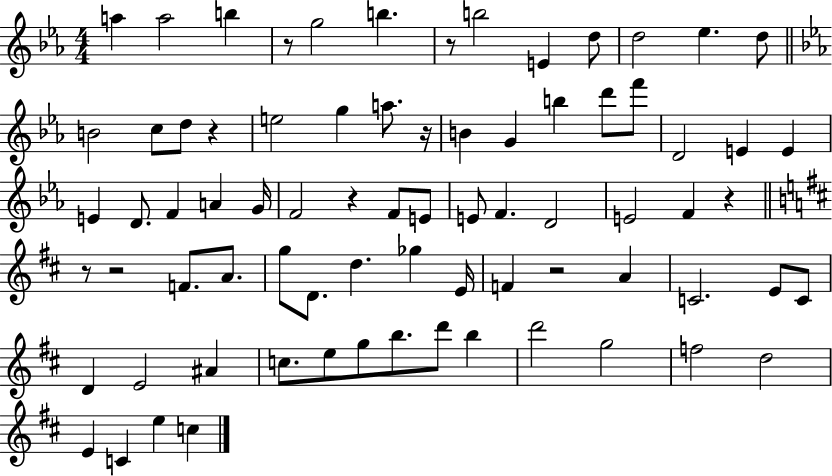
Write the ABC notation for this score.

X:1
T:
M:4/4
L:1/8
K:Eb
=a2 =a4 =b2 | z g4 =b3 | z =b4 =E2 d | d4 e3 d ||
K:Eb
=B4 c d z2 | =e4 g2 =a3/2 z/2 | =B2 G2 =b2 d' f' | D4 =E2 =E2 |
=E2 D3/2 F2 =A2 G/2 | F4 z2 F =E | =E F3 D4 | =E4 F2 z2 ||
K:D
z z4 =F3/2 A3/2 | g D3/2 d3 _g2 E/2 | =F2 z4 A2 | =C6 E =C |
D2 E4 ^A2 | =c3/2 e g b3/2 d' b2 | d'4 g4 | =f4 d4 |
E2 =C2 e2 =c2 |]